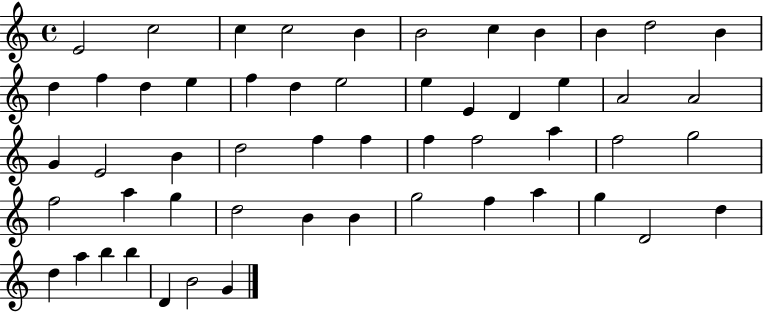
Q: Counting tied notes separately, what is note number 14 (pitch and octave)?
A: D5